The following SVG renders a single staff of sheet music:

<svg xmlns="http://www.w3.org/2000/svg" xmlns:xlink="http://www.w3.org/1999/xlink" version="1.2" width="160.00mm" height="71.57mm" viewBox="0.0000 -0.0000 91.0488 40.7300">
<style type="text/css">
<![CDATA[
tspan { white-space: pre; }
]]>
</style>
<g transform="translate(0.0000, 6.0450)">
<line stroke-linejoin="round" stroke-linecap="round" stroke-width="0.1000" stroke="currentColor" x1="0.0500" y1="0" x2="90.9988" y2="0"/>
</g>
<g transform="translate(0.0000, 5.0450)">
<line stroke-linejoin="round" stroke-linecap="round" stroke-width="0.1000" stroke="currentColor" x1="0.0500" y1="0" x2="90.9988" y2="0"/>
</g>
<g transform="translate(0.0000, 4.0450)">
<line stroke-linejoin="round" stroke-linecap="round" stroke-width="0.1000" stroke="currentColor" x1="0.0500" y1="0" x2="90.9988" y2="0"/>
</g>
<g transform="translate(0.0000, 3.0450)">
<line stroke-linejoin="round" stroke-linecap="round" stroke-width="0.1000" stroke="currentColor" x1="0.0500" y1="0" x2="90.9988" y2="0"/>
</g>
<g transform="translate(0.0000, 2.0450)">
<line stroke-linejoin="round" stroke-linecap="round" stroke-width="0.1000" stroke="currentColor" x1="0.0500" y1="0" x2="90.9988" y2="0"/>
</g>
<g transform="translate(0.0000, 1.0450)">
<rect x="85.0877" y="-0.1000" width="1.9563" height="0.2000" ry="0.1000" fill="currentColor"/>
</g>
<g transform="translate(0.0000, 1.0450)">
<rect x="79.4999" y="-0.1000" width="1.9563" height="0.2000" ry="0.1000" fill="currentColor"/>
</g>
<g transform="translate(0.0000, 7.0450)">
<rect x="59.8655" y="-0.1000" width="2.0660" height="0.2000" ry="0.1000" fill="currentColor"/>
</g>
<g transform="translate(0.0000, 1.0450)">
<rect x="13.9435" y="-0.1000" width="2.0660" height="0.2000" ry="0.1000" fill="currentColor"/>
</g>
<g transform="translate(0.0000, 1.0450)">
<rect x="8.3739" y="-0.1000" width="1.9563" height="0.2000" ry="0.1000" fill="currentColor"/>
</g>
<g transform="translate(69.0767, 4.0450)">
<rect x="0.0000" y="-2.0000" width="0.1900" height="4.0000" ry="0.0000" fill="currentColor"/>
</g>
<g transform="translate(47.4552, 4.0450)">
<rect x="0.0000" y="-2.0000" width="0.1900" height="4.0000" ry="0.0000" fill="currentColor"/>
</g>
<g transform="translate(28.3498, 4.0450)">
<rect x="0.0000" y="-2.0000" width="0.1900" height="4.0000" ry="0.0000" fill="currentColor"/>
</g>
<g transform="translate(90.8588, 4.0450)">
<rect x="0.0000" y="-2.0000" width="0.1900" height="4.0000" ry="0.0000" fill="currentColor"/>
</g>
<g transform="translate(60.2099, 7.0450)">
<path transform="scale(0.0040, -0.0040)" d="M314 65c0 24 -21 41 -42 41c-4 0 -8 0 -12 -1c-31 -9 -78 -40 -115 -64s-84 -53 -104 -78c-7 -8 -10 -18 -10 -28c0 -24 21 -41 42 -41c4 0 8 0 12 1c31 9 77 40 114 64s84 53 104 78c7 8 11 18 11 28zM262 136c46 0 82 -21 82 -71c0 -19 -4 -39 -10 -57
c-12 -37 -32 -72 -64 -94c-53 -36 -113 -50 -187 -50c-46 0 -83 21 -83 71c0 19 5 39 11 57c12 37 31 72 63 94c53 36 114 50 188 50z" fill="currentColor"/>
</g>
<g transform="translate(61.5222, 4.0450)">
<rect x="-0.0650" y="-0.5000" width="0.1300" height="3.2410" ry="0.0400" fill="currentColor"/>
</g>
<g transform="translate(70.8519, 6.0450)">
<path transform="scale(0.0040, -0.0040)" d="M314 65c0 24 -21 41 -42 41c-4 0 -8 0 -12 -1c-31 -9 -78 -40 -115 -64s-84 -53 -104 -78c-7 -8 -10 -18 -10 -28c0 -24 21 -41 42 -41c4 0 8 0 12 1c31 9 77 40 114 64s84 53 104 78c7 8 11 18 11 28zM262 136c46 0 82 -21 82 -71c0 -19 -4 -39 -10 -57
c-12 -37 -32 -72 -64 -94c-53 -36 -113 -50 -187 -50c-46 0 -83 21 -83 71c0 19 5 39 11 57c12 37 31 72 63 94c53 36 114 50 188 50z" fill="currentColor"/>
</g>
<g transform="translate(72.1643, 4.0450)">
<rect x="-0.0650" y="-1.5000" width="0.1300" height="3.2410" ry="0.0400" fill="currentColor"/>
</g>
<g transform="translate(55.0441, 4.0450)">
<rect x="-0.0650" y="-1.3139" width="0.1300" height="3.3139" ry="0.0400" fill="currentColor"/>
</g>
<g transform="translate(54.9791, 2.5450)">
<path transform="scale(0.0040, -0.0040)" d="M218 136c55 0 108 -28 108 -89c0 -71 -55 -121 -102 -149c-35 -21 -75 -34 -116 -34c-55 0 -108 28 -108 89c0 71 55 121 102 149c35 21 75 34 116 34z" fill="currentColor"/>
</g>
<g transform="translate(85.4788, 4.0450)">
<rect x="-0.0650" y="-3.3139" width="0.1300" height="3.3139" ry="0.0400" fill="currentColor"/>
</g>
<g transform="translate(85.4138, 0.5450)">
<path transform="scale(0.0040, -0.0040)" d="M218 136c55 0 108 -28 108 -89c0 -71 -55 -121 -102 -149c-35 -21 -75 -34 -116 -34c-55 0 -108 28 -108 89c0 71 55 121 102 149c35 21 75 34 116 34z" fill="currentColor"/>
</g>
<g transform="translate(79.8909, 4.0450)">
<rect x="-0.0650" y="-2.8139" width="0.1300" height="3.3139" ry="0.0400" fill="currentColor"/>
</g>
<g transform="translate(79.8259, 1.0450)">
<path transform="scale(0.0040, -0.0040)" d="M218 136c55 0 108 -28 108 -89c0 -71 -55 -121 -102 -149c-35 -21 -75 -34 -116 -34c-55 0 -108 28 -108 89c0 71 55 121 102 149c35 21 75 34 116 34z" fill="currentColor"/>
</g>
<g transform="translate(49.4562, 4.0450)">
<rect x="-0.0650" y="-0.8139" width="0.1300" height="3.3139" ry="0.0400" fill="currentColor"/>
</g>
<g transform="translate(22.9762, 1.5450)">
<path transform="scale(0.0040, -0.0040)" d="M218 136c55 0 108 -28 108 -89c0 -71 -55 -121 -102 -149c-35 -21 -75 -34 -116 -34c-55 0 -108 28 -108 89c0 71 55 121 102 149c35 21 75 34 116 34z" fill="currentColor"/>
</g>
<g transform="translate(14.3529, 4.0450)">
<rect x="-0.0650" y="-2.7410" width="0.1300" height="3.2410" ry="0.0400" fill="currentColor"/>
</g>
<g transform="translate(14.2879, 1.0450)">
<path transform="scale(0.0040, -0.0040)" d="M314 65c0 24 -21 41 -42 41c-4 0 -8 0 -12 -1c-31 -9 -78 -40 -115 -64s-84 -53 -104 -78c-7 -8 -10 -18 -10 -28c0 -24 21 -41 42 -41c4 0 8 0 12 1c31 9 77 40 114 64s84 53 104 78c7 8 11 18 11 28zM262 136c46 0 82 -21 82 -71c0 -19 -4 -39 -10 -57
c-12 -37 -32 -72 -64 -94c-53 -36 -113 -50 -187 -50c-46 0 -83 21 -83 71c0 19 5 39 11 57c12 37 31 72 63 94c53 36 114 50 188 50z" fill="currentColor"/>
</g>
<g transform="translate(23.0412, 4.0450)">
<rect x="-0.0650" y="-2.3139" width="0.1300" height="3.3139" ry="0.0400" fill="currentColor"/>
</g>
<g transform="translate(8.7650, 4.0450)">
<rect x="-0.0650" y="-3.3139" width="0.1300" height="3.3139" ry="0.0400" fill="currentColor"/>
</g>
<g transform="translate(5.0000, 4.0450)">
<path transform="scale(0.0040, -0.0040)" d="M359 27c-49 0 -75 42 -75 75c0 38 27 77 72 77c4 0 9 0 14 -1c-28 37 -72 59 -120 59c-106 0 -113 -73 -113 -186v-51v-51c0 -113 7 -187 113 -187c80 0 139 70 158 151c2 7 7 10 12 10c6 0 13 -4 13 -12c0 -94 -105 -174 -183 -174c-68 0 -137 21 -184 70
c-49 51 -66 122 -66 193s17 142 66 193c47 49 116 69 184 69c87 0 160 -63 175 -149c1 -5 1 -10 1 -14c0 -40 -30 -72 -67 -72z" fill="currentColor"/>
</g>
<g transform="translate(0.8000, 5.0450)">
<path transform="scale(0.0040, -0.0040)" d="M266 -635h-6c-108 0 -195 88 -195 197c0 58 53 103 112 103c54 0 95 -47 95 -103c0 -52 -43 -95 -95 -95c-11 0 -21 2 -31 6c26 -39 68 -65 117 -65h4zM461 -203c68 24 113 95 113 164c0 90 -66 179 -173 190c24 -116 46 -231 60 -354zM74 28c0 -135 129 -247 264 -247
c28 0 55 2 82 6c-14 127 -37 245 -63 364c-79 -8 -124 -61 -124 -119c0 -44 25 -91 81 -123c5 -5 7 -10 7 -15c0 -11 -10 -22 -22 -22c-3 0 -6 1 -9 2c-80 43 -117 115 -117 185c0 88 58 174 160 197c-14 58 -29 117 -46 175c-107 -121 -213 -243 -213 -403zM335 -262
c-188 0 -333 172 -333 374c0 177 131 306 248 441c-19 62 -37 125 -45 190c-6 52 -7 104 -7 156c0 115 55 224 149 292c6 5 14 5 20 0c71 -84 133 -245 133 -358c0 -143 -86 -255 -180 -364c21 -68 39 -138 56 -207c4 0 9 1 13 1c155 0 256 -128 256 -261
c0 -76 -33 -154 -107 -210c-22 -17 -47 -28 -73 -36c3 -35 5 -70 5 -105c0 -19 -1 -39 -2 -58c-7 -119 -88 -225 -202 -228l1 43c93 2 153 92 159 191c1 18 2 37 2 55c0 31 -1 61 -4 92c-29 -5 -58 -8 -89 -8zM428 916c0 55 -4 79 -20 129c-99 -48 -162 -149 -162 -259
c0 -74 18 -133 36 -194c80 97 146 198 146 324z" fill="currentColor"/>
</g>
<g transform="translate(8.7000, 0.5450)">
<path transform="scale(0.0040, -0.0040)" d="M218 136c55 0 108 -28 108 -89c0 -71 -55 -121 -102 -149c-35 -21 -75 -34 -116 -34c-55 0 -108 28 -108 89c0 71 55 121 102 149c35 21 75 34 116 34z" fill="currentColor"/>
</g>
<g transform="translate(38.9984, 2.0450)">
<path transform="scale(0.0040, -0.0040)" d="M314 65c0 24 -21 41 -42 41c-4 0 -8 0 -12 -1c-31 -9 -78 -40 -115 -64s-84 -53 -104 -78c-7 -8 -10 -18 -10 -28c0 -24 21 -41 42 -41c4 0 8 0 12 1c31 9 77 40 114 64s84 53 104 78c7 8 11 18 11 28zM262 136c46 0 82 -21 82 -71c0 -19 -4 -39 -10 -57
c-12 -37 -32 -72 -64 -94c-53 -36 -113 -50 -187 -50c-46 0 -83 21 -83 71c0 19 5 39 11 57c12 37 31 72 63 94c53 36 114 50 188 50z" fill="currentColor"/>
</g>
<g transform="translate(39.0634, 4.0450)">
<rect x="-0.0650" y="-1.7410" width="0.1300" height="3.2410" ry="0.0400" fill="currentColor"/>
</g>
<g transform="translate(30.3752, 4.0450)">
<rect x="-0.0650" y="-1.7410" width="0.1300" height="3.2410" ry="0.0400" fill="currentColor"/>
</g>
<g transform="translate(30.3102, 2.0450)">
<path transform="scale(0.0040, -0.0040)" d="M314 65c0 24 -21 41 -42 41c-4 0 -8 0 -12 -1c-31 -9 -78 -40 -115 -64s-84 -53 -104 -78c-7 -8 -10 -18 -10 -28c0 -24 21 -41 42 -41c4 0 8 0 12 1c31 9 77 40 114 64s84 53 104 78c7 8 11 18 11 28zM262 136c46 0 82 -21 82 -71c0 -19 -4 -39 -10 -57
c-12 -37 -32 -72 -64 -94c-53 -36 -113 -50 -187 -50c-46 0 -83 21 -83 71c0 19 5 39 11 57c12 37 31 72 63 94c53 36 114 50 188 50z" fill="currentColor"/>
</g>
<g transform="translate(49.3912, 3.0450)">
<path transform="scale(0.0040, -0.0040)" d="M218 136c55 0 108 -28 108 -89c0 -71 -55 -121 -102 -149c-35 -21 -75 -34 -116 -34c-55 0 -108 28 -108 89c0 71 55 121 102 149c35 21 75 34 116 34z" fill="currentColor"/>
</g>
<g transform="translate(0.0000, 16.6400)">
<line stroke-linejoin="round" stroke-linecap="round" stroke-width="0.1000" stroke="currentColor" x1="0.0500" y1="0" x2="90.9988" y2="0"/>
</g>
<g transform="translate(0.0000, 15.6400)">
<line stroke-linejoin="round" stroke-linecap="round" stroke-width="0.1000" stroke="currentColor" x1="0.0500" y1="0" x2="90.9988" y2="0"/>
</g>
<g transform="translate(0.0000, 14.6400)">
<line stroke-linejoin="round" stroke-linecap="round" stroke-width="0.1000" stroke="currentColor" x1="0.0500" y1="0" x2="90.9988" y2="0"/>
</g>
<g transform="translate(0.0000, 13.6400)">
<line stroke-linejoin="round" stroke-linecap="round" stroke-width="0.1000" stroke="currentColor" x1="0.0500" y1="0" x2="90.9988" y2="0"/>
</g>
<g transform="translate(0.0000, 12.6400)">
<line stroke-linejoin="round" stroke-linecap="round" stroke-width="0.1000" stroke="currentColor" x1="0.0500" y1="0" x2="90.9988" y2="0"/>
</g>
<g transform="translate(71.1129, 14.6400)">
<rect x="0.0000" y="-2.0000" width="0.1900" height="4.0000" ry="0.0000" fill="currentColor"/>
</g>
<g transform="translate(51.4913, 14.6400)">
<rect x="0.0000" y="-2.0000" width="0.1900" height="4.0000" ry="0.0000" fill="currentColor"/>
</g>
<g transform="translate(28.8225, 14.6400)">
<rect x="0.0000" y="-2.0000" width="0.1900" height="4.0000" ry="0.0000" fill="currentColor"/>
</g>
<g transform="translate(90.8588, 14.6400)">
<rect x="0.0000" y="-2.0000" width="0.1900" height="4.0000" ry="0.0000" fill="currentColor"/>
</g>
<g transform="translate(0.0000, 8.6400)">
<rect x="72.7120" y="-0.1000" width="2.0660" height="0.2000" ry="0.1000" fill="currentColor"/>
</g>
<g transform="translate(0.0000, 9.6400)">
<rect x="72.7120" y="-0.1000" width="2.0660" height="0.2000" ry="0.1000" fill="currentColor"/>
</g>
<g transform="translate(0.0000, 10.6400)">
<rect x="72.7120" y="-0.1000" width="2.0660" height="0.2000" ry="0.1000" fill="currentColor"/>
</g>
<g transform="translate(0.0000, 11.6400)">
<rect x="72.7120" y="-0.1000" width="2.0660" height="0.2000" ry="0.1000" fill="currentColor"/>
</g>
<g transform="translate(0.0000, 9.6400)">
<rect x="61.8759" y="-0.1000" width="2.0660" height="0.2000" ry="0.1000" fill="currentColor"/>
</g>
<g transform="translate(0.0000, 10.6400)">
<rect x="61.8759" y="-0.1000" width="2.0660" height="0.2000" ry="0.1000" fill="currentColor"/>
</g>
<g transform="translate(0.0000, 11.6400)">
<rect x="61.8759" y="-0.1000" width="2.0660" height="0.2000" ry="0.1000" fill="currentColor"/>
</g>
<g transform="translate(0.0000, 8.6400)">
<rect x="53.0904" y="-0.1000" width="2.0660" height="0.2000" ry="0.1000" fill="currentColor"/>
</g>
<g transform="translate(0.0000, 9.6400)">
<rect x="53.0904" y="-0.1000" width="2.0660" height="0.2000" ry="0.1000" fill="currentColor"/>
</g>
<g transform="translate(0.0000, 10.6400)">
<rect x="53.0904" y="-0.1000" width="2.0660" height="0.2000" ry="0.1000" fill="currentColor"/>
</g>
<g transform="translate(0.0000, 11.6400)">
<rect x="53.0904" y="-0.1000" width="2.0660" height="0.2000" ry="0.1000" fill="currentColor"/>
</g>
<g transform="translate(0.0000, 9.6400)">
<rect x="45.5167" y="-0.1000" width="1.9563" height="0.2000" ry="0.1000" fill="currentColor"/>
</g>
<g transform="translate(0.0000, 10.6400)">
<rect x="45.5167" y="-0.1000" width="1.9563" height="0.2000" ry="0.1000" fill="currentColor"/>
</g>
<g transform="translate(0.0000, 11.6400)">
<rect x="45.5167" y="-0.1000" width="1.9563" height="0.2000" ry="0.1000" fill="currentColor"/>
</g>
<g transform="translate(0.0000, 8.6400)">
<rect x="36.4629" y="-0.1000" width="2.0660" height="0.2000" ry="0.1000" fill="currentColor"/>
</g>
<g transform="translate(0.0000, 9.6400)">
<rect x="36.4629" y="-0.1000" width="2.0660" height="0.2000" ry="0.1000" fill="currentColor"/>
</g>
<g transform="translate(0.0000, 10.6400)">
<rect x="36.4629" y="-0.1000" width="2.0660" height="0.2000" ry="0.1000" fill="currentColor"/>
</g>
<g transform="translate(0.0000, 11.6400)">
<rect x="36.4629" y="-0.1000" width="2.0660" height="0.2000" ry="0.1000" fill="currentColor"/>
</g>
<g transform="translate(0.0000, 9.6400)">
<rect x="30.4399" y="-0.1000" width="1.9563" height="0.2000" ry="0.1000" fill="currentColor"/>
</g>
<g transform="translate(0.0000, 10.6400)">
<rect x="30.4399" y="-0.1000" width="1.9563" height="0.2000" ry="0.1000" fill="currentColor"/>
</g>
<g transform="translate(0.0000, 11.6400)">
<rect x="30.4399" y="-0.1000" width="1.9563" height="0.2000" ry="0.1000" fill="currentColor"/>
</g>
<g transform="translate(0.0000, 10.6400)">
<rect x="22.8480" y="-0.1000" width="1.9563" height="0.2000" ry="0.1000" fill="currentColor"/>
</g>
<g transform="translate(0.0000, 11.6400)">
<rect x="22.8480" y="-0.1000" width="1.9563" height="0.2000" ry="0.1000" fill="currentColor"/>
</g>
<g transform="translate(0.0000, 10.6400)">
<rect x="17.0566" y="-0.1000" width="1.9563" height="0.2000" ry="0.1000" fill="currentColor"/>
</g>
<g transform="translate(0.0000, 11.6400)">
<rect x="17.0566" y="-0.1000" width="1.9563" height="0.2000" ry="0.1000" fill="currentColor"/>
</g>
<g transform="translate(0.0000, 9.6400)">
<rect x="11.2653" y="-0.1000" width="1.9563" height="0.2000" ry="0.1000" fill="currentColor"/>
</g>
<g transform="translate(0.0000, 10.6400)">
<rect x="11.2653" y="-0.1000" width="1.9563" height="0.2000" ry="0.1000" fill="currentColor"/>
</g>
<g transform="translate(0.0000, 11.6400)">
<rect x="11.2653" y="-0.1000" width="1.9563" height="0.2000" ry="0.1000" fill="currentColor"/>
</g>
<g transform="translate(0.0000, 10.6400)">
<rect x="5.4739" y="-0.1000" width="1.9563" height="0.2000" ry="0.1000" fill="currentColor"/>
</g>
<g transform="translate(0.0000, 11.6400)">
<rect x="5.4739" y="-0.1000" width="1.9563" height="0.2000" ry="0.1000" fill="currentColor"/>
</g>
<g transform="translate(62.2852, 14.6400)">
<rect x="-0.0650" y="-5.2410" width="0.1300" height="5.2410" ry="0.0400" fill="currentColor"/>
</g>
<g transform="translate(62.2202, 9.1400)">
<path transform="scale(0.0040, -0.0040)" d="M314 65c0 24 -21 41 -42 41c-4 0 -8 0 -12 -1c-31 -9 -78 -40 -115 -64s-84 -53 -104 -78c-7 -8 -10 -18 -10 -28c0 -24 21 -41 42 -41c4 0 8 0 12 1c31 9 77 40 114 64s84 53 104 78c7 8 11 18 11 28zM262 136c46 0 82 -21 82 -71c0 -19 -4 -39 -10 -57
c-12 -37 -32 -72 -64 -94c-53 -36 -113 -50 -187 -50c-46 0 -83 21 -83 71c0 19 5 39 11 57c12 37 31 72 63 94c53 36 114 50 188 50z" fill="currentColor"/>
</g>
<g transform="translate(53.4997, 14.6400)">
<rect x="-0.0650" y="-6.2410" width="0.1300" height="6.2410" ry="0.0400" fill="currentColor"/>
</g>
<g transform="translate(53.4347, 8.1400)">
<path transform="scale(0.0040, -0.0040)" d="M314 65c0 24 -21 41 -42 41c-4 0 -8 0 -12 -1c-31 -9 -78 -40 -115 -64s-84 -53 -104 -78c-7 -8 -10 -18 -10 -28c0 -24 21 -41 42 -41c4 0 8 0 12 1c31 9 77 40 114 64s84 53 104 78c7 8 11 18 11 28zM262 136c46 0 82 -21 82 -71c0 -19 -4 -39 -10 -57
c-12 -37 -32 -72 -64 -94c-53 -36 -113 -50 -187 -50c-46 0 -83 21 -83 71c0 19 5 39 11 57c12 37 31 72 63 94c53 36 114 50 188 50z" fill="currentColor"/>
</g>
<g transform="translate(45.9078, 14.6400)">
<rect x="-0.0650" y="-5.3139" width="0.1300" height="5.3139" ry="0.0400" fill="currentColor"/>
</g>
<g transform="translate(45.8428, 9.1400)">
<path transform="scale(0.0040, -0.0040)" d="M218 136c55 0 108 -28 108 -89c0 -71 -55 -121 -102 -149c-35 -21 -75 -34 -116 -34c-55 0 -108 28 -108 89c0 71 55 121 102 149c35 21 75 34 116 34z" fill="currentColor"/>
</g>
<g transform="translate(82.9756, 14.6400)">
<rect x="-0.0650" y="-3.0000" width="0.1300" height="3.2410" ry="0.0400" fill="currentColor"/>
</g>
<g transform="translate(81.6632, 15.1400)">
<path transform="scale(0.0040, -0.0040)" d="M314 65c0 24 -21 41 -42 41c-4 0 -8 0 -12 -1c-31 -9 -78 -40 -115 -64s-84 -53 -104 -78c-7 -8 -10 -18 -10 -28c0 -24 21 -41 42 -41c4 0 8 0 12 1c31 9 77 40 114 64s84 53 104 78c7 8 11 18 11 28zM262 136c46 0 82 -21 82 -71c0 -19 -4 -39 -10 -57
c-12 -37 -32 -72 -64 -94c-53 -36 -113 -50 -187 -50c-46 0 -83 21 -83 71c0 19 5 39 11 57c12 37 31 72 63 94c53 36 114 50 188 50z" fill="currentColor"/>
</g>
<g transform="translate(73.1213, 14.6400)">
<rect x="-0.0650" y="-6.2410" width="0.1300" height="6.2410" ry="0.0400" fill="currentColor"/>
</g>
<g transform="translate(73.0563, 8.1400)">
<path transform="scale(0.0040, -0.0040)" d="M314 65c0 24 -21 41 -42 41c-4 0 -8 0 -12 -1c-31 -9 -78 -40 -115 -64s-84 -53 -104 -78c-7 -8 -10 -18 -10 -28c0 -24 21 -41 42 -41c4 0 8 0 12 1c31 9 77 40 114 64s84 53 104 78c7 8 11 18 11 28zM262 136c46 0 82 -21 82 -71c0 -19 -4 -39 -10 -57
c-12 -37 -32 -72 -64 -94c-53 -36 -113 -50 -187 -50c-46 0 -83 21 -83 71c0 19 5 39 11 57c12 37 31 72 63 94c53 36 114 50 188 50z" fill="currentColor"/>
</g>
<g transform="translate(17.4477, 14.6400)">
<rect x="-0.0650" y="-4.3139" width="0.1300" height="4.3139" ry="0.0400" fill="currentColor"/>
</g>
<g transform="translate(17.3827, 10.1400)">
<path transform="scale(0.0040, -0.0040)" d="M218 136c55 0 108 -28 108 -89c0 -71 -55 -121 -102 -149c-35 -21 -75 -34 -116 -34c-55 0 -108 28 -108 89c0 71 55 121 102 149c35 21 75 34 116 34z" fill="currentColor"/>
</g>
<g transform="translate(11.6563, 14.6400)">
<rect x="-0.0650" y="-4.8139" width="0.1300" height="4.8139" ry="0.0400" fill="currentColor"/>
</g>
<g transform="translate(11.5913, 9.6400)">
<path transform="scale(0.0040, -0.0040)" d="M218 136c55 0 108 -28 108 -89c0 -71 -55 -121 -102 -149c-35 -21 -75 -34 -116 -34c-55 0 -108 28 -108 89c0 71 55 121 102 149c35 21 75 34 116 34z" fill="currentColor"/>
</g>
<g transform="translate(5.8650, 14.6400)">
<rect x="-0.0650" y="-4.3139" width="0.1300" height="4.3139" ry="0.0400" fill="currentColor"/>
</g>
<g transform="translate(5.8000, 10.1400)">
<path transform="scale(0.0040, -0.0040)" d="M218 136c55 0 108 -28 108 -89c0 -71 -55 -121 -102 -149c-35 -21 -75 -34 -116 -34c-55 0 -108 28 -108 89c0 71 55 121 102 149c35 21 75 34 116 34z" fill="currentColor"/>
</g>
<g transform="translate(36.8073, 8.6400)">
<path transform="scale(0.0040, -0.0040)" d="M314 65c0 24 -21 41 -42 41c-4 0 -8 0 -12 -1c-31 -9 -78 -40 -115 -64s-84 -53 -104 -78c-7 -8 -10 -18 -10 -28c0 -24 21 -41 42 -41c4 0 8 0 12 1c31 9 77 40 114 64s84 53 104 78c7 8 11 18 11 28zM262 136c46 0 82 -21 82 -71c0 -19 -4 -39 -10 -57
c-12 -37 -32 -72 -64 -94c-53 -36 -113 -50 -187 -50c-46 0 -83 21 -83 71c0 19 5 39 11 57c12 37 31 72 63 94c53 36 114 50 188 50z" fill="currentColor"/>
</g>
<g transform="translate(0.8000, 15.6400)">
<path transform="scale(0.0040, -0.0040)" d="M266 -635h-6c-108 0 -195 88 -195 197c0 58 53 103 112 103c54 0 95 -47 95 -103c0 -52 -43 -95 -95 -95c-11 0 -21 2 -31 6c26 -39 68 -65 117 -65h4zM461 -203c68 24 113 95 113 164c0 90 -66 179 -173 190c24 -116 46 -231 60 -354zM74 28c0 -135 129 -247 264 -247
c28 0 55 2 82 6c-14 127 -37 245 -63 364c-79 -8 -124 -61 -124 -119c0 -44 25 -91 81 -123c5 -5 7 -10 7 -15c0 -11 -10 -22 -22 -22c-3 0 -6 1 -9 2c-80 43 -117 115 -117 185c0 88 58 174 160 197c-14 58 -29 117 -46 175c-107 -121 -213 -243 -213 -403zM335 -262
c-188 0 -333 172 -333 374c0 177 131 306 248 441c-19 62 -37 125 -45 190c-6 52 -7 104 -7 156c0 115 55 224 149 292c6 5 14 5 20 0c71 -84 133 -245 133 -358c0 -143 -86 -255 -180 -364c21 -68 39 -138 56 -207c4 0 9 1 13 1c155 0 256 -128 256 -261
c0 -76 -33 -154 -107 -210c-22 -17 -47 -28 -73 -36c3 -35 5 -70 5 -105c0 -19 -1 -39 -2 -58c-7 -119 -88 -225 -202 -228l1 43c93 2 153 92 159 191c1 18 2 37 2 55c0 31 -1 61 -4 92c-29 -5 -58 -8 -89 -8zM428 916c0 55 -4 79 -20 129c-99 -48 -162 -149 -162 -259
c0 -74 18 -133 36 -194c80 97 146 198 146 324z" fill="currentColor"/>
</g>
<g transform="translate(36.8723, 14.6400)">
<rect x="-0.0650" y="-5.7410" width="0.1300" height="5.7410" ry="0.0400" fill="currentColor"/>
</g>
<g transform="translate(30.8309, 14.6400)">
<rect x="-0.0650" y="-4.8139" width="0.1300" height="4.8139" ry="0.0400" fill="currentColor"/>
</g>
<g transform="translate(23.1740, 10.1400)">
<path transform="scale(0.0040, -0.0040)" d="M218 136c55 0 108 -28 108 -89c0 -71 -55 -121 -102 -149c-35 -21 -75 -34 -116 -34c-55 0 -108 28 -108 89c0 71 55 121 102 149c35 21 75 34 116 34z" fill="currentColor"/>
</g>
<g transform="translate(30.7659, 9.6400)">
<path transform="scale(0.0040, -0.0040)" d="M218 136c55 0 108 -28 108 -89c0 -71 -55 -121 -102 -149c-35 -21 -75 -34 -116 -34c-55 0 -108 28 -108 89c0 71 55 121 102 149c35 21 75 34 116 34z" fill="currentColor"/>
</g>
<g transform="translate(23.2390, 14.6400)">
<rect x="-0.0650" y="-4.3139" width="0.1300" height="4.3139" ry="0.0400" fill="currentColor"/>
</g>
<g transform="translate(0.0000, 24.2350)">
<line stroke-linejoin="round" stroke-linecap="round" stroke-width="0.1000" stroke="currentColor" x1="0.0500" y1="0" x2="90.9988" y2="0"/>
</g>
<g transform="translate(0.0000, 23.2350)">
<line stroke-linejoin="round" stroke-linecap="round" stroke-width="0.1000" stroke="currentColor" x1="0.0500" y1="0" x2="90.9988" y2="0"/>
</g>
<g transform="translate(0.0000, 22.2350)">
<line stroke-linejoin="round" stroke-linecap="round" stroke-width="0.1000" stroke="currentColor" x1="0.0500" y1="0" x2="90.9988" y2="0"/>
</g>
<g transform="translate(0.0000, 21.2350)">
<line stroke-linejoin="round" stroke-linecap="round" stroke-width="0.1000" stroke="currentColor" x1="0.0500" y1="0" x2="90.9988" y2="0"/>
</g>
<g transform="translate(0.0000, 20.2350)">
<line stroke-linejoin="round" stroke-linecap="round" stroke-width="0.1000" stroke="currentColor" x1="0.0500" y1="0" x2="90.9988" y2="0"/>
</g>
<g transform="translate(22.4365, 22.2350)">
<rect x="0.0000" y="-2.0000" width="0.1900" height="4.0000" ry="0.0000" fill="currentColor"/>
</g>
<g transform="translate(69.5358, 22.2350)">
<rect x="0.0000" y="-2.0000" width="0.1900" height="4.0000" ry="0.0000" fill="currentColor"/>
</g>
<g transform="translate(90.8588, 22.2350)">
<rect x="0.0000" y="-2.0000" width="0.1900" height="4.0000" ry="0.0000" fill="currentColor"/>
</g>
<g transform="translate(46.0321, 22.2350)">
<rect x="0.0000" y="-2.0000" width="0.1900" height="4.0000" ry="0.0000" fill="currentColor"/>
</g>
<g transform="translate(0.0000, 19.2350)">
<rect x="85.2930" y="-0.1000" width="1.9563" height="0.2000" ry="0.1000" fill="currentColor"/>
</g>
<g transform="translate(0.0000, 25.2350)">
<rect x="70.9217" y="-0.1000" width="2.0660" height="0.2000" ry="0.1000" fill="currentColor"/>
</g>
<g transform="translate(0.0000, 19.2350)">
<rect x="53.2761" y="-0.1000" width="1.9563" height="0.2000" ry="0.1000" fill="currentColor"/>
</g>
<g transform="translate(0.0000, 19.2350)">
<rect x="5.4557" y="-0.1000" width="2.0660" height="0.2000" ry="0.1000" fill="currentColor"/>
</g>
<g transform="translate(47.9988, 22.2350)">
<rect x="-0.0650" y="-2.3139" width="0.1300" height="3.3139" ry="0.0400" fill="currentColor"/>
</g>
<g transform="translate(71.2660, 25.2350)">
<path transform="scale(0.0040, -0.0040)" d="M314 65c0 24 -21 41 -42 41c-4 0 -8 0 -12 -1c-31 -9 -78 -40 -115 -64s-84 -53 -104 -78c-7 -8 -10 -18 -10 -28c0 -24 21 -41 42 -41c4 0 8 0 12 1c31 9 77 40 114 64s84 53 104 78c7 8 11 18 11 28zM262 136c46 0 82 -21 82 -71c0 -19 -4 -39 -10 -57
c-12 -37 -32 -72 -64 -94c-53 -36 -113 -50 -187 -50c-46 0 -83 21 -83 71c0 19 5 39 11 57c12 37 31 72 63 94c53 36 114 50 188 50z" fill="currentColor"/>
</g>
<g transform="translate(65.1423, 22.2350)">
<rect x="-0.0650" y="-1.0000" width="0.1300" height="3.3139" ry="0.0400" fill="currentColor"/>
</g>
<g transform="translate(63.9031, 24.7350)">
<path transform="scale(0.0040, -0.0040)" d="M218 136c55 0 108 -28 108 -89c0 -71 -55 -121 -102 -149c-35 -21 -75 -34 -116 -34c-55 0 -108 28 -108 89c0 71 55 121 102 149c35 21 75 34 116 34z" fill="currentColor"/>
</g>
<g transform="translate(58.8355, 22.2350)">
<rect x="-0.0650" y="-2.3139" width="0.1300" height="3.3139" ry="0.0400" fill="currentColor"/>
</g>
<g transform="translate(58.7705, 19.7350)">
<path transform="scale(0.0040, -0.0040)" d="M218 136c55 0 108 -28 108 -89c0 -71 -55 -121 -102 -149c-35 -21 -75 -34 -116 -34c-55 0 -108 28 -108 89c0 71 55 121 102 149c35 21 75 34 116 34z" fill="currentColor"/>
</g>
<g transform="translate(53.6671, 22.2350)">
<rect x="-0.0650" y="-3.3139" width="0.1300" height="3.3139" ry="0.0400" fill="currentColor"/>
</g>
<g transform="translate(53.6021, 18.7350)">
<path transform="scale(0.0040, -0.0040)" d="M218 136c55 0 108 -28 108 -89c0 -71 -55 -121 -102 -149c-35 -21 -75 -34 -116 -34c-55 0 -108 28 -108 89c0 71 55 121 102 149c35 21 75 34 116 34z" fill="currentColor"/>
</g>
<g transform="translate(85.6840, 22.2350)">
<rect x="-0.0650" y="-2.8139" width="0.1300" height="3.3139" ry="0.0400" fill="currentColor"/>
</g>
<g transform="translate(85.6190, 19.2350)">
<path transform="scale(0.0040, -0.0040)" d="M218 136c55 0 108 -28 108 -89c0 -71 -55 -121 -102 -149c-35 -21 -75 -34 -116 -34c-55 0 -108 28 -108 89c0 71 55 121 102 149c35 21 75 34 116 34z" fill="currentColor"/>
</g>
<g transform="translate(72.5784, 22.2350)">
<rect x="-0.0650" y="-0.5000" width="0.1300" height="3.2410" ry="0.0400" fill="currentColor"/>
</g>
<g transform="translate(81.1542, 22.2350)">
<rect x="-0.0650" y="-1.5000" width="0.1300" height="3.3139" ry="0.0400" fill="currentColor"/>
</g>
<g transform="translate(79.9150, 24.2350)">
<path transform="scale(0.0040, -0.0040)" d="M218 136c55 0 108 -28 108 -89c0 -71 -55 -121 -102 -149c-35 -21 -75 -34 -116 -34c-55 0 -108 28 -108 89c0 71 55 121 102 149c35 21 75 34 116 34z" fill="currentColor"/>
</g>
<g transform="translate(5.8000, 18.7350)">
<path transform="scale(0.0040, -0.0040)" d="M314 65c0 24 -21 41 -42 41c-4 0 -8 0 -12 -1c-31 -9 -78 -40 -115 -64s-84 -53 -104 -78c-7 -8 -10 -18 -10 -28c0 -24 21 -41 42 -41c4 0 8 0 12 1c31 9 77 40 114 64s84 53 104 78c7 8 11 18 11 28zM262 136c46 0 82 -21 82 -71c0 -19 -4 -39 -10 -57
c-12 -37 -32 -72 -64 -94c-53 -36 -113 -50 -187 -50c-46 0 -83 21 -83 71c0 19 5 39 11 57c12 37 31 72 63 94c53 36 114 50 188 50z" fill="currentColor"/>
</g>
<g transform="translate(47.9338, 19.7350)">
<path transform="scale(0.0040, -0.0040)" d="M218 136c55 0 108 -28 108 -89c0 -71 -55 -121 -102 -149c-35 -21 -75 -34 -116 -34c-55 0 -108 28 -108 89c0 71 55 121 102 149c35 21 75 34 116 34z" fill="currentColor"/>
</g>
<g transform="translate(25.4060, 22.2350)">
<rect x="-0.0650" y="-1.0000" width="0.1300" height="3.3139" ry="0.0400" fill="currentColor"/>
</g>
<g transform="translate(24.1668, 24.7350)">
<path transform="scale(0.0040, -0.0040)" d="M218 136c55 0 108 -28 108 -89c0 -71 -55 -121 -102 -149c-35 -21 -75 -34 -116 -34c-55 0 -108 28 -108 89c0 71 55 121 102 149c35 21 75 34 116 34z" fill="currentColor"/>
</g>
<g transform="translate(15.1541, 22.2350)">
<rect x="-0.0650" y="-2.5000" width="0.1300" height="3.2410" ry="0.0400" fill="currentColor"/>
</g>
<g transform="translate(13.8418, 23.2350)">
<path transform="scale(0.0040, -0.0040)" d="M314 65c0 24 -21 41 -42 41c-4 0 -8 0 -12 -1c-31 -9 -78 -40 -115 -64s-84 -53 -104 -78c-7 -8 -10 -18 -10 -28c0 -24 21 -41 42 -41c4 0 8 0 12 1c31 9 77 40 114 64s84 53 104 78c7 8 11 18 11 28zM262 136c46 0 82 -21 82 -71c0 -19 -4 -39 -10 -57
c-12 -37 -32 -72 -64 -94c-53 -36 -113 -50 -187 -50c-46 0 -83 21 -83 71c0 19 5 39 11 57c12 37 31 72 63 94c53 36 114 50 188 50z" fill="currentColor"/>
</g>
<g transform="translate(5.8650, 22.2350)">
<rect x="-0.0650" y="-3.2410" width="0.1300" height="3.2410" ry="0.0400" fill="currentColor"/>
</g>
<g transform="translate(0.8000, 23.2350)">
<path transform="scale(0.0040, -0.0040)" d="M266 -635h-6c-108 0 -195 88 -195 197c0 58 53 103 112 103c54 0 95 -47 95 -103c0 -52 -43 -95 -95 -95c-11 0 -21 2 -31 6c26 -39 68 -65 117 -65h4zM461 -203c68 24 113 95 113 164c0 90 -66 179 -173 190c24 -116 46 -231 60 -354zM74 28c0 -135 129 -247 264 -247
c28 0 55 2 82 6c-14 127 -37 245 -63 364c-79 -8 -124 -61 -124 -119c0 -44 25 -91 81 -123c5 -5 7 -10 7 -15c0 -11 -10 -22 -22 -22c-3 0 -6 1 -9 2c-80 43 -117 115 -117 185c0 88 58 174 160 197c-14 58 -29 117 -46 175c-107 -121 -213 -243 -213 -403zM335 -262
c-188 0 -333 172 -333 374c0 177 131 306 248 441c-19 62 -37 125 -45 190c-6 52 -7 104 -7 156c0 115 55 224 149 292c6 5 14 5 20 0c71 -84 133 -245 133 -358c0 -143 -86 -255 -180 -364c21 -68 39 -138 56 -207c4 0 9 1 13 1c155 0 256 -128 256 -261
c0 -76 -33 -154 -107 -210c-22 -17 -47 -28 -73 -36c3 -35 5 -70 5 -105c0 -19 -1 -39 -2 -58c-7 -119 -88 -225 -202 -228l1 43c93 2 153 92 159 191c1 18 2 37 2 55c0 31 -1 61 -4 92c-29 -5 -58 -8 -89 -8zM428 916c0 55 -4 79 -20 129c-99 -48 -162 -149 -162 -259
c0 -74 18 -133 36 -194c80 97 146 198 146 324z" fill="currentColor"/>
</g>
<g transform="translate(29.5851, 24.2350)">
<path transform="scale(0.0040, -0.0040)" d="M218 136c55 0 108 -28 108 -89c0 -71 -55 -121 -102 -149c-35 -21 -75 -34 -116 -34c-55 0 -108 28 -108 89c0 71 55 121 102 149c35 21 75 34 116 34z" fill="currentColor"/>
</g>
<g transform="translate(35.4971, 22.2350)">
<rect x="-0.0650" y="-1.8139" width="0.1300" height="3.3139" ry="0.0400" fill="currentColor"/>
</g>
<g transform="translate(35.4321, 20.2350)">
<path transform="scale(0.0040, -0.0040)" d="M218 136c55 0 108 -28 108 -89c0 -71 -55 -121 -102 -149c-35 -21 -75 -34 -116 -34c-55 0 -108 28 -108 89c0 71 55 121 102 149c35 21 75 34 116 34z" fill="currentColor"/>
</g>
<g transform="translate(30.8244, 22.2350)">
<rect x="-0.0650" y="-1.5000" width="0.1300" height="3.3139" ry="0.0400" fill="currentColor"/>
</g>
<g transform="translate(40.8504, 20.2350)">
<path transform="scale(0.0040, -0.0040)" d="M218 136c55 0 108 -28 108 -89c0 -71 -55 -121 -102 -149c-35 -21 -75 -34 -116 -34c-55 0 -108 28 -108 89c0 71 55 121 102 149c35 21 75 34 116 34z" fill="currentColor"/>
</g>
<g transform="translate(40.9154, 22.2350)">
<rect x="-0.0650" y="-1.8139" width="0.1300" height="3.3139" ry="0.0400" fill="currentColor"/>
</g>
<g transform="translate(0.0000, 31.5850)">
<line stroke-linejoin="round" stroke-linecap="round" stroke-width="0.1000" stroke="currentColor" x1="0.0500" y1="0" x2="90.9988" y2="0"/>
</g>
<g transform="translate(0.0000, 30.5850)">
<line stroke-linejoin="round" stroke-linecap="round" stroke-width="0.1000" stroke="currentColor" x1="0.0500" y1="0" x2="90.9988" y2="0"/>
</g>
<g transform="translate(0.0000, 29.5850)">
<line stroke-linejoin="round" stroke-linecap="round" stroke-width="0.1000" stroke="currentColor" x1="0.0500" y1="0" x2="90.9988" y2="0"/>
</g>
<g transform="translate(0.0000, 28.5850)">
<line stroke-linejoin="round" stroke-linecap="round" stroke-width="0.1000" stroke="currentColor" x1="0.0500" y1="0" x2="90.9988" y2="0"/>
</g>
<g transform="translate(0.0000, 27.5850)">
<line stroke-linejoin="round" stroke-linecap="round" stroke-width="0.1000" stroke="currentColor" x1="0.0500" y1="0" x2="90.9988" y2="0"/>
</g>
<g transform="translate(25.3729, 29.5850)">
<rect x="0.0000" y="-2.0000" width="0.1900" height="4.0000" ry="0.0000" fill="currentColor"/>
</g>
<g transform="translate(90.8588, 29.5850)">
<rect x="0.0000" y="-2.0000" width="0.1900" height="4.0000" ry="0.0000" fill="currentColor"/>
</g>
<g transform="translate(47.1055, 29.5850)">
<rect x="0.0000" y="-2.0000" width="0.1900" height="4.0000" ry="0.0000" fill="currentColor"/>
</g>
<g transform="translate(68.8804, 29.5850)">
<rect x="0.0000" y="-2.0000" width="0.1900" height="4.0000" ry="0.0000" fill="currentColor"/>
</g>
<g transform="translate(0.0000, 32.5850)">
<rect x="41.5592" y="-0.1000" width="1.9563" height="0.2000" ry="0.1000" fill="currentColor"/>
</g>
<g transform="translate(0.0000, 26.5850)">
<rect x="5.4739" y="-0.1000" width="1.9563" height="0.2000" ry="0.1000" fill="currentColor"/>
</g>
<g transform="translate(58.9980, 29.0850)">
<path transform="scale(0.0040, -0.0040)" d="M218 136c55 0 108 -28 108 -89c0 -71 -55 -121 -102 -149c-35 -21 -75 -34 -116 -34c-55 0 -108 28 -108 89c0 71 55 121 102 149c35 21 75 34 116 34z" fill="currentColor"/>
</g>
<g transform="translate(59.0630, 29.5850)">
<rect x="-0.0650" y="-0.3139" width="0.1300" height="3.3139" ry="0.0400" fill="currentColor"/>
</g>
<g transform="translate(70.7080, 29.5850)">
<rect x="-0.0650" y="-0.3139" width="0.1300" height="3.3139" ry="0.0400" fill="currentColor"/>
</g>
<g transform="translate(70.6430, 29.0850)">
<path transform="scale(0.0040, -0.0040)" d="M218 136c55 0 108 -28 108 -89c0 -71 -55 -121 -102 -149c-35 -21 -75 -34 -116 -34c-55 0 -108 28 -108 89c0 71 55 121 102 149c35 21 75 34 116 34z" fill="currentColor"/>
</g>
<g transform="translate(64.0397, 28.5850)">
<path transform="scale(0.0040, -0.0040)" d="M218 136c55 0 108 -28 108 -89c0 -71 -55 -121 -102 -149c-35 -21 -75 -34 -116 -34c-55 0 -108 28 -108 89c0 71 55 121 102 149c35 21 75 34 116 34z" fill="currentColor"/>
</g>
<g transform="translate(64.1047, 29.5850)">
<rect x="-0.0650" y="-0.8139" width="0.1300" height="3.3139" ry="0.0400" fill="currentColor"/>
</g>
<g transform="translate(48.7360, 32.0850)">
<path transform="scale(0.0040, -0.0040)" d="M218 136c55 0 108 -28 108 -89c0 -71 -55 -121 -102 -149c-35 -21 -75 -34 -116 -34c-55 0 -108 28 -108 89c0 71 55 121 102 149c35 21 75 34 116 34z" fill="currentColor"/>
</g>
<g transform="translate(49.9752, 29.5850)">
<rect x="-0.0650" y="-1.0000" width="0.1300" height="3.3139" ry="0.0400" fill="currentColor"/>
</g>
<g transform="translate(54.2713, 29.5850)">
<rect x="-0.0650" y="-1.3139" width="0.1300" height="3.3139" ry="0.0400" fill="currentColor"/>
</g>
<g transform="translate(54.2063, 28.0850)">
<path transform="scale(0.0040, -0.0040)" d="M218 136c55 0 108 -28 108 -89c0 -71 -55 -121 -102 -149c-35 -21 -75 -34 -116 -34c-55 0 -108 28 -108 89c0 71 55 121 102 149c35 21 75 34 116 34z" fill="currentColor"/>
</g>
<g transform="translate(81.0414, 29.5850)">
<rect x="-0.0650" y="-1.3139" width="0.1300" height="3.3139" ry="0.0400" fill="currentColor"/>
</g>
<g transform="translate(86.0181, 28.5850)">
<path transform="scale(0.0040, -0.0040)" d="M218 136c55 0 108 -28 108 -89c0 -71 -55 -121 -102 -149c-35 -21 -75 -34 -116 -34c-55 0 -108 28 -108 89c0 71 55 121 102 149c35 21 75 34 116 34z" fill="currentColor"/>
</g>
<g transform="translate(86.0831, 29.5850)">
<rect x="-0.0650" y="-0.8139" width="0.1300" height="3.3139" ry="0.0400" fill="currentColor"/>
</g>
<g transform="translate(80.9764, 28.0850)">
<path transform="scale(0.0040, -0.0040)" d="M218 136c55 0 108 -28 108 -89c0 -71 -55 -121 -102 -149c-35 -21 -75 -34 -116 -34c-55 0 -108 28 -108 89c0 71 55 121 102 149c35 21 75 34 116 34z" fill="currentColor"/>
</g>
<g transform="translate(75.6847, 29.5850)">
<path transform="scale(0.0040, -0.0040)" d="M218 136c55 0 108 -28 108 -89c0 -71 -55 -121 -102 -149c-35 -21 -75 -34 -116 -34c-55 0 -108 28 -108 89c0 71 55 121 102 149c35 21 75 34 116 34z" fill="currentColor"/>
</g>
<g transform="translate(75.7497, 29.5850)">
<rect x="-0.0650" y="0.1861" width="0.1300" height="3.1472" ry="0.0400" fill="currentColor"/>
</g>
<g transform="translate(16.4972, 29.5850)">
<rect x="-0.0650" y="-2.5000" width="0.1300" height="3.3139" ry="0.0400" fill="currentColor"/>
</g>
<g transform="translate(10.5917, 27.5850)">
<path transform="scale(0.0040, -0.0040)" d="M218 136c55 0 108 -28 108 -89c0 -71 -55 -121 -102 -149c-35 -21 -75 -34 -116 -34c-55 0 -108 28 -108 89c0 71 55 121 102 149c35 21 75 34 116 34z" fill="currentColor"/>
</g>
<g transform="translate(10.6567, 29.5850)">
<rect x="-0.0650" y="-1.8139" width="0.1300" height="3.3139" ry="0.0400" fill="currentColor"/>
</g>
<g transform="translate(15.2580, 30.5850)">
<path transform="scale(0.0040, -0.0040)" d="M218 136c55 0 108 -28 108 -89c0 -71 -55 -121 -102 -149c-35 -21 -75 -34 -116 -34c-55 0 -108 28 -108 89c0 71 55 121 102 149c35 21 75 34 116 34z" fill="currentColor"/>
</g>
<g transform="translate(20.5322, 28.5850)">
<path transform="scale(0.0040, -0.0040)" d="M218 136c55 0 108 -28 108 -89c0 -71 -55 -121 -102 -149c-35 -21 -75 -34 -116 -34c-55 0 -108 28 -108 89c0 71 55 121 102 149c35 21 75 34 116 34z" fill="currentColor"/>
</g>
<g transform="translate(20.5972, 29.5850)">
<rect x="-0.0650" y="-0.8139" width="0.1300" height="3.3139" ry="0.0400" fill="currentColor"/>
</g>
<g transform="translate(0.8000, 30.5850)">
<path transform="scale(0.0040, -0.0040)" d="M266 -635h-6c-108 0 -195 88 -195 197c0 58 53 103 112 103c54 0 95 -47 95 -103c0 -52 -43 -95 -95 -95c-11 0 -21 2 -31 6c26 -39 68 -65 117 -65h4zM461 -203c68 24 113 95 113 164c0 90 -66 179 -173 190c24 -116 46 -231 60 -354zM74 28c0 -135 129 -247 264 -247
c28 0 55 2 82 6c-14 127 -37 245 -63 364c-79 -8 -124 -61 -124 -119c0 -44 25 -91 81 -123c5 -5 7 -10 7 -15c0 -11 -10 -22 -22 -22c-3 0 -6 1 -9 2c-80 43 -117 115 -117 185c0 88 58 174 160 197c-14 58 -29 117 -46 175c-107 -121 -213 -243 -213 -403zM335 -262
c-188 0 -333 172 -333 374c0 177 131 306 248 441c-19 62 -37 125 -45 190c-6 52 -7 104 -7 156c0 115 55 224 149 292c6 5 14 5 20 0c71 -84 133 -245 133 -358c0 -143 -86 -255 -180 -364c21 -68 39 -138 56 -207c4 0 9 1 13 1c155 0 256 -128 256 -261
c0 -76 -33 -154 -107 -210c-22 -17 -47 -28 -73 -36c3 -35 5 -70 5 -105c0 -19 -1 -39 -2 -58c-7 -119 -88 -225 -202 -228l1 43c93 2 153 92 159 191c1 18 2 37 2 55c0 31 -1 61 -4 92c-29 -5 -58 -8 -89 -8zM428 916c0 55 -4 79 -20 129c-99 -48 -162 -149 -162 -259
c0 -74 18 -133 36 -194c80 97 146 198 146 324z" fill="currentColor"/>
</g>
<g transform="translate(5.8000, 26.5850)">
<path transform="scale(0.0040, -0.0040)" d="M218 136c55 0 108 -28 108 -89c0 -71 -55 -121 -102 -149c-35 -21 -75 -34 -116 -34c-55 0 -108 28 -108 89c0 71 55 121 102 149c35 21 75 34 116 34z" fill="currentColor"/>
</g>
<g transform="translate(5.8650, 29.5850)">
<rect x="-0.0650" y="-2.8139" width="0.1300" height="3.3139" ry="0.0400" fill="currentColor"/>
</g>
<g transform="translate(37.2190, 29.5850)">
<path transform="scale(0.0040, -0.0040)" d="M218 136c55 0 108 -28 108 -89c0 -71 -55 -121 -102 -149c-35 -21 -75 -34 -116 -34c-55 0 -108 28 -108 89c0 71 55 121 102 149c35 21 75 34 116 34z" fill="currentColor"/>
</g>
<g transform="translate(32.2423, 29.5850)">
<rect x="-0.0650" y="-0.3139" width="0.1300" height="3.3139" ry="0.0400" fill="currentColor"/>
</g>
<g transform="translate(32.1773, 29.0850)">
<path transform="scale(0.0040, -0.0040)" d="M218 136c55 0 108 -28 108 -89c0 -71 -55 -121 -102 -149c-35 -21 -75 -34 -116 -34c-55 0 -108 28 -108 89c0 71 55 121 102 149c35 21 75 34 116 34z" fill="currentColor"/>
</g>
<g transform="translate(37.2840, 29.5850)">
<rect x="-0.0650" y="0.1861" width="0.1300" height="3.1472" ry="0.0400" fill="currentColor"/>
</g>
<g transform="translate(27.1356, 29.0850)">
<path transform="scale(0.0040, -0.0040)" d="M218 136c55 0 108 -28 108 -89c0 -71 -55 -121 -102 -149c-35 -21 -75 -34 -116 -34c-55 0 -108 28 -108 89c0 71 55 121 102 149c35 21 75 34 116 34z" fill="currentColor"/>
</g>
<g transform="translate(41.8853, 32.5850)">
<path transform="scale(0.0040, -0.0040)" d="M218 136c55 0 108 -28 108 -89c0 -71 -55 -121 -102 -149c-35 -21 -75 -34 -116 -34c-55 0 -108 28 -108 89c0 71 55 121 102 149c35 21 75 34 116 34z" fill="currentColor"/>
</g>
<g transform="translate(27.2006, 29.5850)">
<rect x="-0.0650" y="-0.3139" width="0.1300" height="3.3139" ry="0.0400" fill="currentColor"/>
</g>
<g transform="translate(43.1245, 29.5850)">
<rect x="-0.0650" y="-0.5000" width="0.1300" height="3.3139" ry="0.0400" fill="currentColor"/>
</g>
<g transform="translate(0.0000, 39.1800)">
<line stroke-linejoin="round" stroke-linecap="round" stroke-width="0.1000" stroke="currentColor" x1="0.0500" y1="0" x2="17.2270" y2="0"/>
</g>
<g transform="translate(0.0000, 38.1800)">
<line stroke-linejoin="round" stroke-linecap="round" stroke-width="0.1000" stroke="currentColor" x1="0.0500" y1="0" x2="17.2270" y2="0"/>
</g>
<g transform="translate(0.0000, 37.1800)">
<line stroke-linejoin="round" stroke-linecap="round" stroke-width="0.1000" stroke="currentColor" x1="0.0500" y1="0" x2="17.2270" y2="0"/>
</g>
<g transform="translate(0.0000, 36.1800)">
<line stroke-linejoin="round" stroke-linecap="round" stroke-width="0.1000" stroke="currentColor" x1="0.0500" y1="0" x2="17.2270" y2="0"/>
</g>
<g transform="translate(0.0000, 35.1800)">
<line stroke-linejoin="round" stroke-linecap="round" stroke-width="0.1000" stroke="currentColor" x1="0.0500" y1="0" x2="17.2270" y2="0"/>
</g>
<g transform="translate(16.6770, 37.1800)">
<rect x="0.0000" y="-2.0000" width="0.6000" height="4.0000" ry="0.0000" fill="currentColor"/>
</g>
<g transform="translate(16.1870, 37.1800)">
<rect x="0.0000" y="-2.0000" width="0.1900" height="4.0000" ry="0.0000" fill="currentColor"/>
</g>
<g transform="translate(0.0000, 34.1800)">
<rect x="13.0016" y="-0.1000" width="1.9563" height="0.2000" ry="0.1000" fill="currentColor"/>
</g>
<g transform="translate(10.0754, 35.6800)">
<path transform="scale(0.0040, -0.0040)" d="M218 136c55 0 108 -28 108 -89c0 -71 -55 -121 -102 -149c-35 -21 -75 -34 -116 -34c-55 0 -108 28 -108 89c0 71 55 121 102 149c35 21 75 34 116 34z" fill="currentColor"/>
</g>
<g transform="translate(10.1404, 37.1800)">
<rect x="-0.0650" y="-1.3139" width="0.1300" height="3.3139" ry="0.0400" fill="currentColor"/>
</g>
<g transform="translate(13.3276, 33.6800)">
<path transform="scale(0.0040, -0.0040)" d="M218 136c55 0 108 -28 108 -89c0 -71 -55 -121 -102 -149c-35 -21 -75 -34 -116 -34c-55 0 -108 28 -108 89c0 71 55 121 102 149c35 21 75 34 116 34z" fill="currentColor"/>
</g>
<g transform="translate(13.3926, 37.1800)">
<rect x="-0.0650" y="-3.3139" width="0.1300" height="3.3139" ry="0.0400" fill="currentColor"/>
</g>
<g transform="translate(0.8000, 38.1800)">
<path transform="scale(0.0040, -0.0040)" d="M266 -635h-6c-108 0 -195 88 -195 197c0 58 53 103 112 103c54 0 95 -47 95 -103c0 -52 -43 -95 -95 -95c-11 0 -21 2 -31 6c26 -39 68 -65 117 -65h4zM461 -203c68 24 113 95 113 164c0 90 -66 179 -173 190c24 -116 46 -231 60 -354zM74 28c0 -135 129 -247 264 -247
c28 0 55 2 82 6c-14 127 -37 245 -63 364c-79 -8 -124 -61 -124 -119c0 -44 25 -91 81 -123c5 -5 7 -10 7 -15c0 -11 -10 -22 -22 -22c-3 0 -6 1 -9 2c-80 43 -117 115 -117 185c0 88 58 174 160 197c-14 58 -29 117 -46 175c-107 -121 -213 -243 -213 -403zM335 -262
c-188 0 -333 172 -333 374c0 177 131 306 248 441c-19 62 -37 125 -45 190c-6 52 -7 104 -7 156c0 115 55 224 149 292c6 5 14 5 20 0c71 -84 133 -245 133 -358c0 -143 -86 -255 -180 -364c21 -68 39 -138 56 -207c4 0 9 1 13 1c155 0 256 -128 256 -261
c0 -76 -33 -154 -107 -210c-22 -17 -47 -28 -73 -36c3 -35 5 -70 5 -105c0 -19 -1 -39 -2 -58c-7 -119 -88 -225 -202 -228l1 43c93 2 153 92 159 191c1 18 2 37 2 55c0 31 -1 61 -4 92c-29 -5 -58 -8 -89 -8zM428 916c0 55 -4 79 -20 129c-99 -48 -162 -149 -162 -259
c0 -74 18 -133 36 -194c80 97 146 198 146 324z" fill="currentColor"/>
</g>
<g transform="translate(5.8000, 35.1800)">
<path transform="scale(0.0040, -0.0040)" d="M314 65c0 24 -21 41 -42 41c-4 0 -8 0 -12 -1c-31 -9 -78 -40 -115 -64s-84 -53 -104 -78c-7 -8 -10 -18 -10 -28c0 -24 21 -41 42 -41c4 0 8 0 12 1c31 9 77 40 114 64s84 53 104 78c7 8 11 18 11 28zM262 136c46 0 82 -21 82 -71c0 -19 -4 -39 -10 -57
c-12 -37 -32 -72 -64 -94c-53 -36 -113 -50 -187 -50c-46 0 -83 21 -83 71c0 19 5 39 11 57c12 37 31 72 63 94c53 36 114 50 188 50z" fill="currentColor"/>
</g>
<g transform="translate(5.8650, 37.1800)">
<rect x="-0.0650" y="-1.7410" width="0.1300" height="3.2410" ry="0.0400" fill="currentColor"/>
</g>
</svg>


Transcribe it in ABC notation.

X:1
T:
M:C
L:1/8
K:C
b2 a4 g2 | f4 f4 | d2 e2 C4 | E4 a2 b2 |
d'2 e'2 d'2 d'2 | e'2 g'4 f'2 | a'4 f'4 | a'4 A4 |
b4 G4 | D2 E2 f2 f2 | g2 b2 g2 D2 | C4 E2 a2 |
a2 f2 G2 d2 | c2 c2 B2 C2 | D2 e2 c2 d2 | c2 B2 e2 d2 |
f4 e2 b2 |]